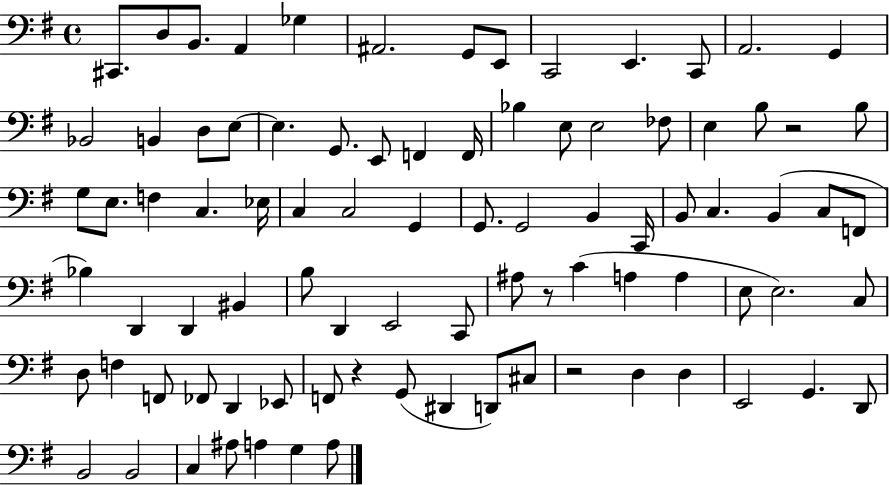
C#2/e. D3/e B2/e. A2/q Gb3/q A#2/h. G2/e E2/e C2/h E2/q. C2/e A2/h. G2/q Bb2/h B2/q D3/e E3/e E3/q. G2/e. E2/e F2/q F2/s Bb3/q E3/e E3/h Fb3/e E3/q B3/e R/h B3/e G3/e E3/e. F3/q C3/q. Eb3/s C3/q C3/h G2/q G2/e. G2/h B2/q C2/s B2/e C3/q. B2/q C3/e F2/e Bb3/q D2/q D2/q B#2/q B3/e D2/q E2/h C2/e A#3/e R/e C4/q A3/q A3/q E3/e E3/h. C3/e D3/e F3/q F2/e Fb2/e D2/q Eb2/e F2/e R/q G2/e D#2/q D2/e C#3/e R/h D3/q D3/q E2/h G2/q. D2/e B2/h B2/h C3/q A#3/e A3/q G3/q A3/e